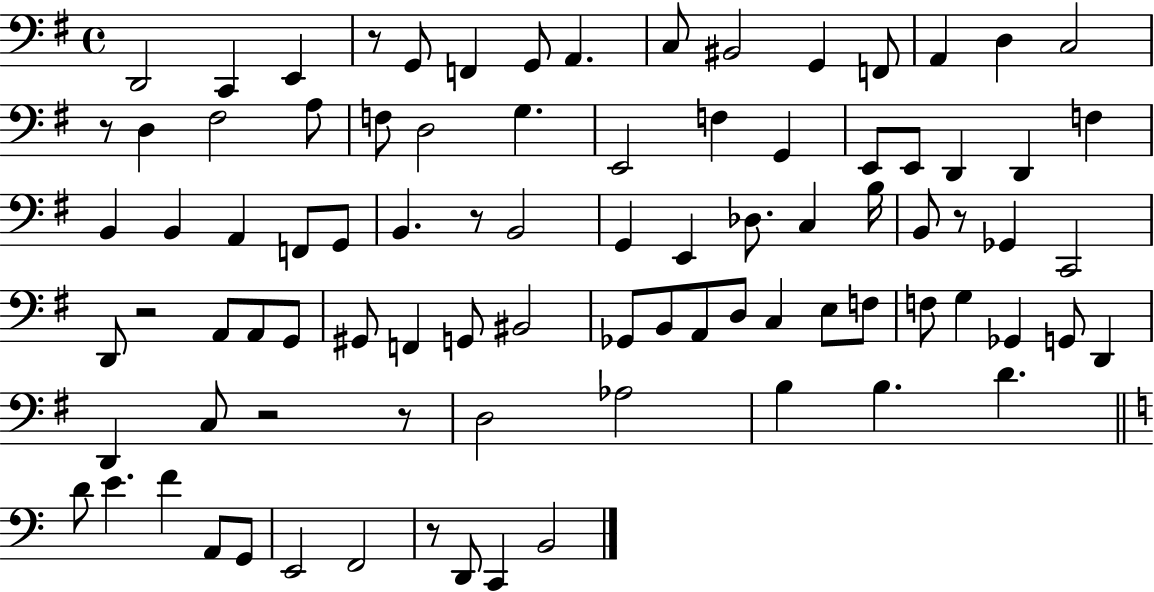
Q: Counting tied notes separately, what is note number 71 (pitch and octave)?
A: D4